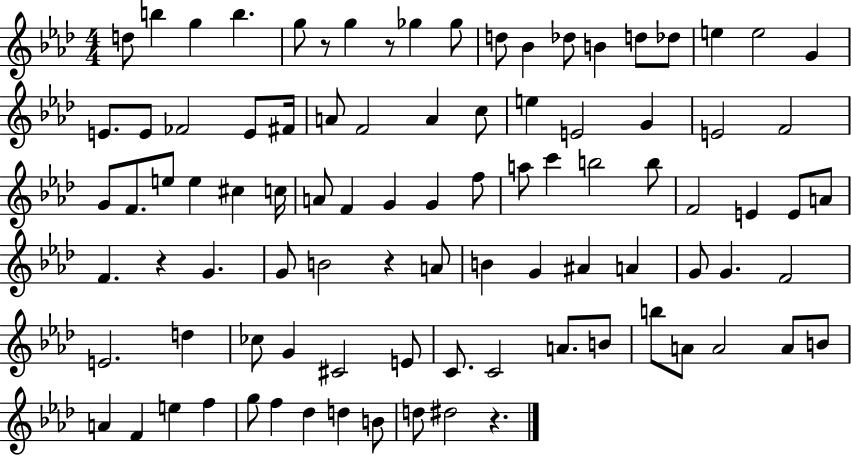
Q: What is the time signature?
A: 4/4